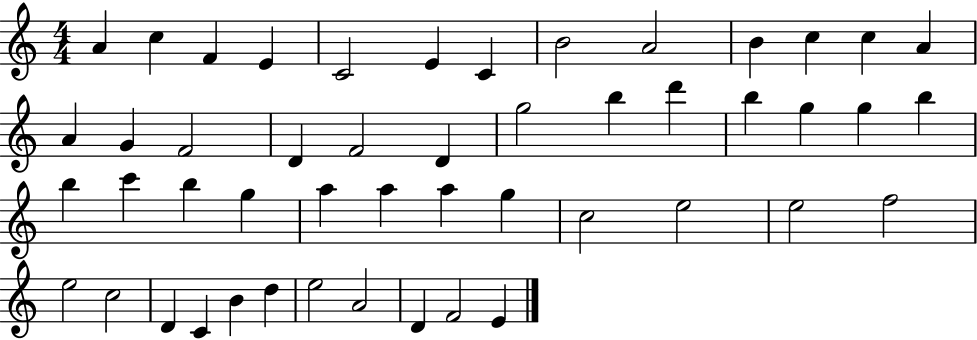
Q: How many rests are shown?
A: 0